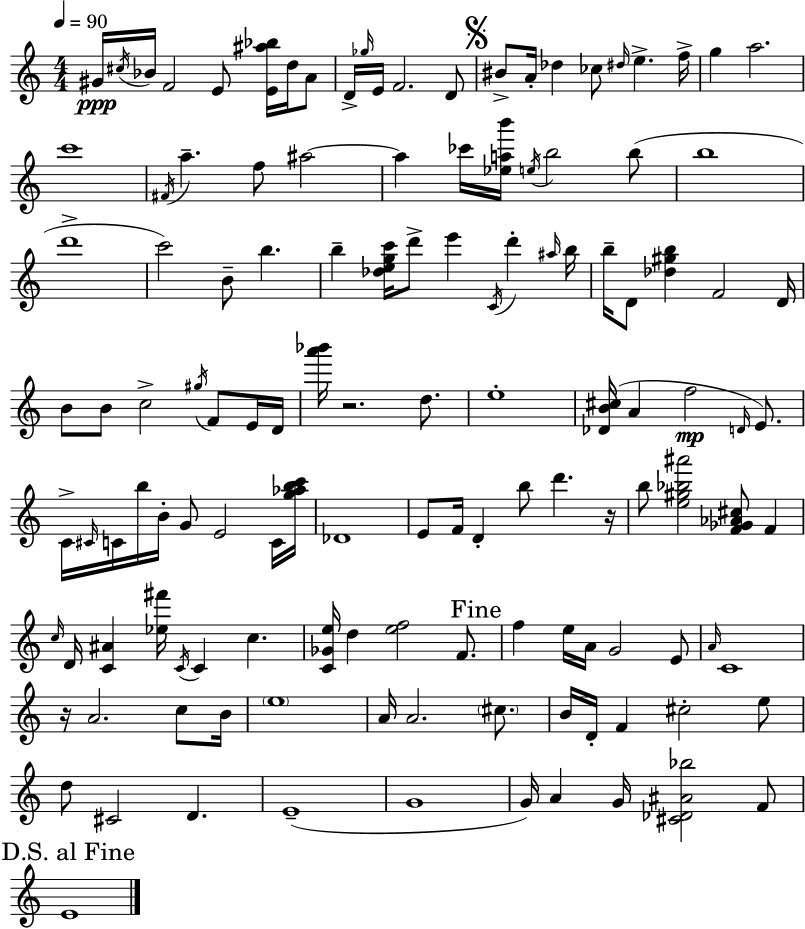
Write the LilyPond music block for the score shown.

{
  \clef treble
  \numericTimeSignature
  \time 4/4
  \key a \minor
  \tempo 4 = 90
  gis'16\ppp \acciaccatura { cis''16 } bes'16 f'2 e'8 <e' ais'' bes''>16 d''16 a'8 | d'16-> \grace { ges''16 } e'16 f'2. d'8 | \mark \markup { \musicglyph "scripts.segno" } bis'8-> a'16-. des''4 ces''8 \grace { dis''16 } e''4.-> f''16-> | g''4 a''2. | \break c'''1 | \acciaccatura { fis'16 } a''4.-- f''8 ais''2~ | ais''4 ces'''16 <ees'' a'' b'''>16 \acciaccatura { e''16 } b''2 b''8( | b''1 | \break d'''1-> | c'''2) b'8-- b''4. | b''4-- <des'' e'' g'' c'''>16 d'''8-> e'''4 \acciaccatura { c'16 } d'''4-. \grace { ais''16 } b''16 | b''16-- d'8 <des'' gis'' b''>4 f'2 d'16 | \break b'8 b'8 c''2-> \acciaccatura { gis''16 } f'8 e'16 d'16 | <a''' bes'''>16 r2. d''8. | e''1-. | <des' b' cis''>16( a'4 f''2\mp \grace { d'16 }) e'8. | \break c'16-> \grace { cis'16 } c'16 b''16 b'16-. g'8 e'2 c'16 <g'' aes'' b'' c'''>16 | des'1 | e'8 f'16 d'4-. b''8 d'''4. r16 | b''8 <e'' gis'' bes'' ais'''>2 <f' ges' aes' cis''>8 f'4 | \break \grace { c''16 } d'16 <c' ais'>4 <ees'' fis'''>16 \acciaccatura { c'16 } c'4 c''4. | <c' ges' e''>16 d''4 <e'' f''>2 f'8. | \once \override Score.RehearsalMark.break-visibility = #begin-of-line-invisible \once \override Score.RehearsalMark.self-alignment-X = #RIGHT \mark "Fine" f''4 e''16 a'16 g'2 e'8 | \grace { a'16 } c'1 | \break r16 a'2. c''8 b'16 | \parenthesize e''1 | a'16 a'2. \parenthesize cis''8. | b'16 d'16-. f'4 cis''2-. e''8 | \break d''8 cis'2 d'4. | e'1--( | g'1 | g'16) a'4 g'16 <cis' des' ais' bes''>2 f'8 | \break e'1 | \once \override Score.RehearsalMark.break-visibility = #begin-of-line-invisible \once \override Score.RehearsalMark.self-alignment-X = #RIGHT \mark "D.S. al Fine" \bar "|."
}